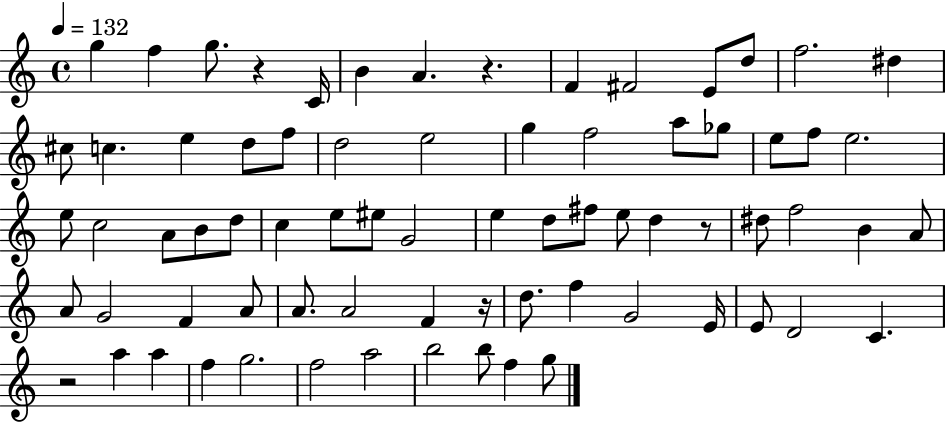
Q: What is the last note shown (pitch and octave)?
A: G5